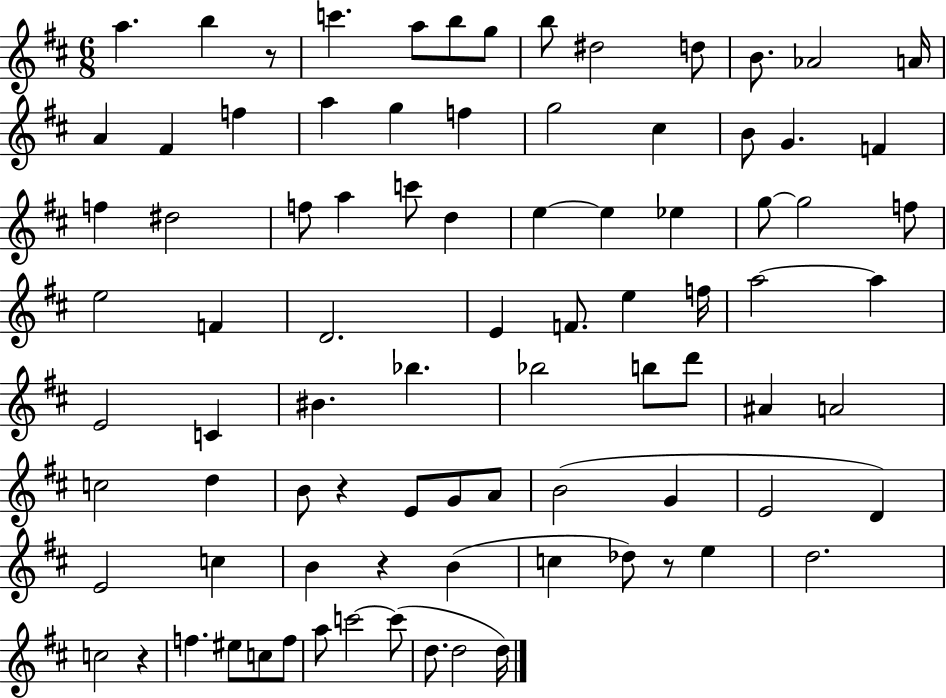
A5/q. B5/q R/e C6/q. A5/e B5/e G5/e B5/e D#5/h D5/e B4/e. Ab4/h A4/s A4/q F#4/q F5/q A5/q G5/q F5/q G5/h C#5/q B4/e G4/q. F4/q F5/q D#5/h F5/e A5/q C6/e D5/q E5/q E5/q Eb5/q G5/e G5/h F5/e E5/h F4/q D4/h. E4/q F4/e. E5/q F5/s A5/h A5/q E4/h C4/q B#4/q. Bb5/q. Bb5/h B5/e D6/e A#4/q A4/h C5/h D5/q B4/e R/q E4/e G4/e A4/e B4/h G4/q E4/h D4/q E4/h C5/q B4/q R/q B4/q C5/q Db5/e R/e E5/q D5/h. C5/h R/q F5/q. E#5/e C5/e F5/e A5/e C6/h C6/e D5/e. D5/h D5/s